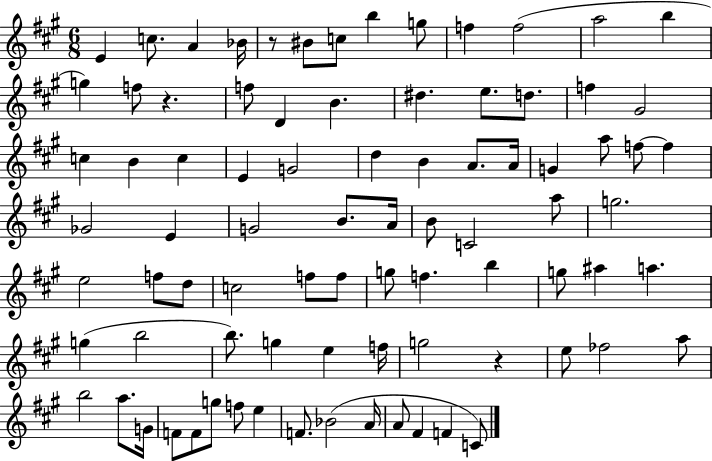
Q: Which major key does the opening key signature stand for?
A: A major